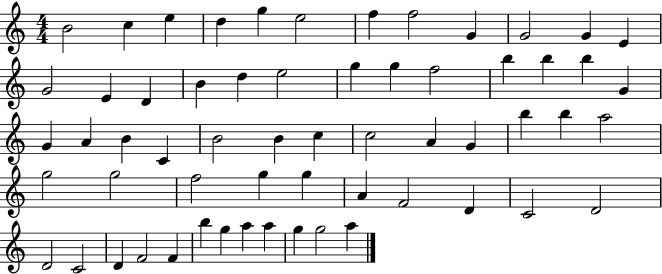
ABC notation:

X:1
T:
M:4/4
L:1/8
K:C
B4 c2 e2 | d2 g2 e4 | f2 f4 G2 | G4 G2 E2 |
G4 E2 D2 | B2 d2 e4 | g2 g2 f4 | b2 b2 b2 G2 |
G2 A2 B2 C2 | B4 B2 c2 | c4 A2 G2 | b2 b2 a4 |
g4 g4 | f4 g2 g2 | A2 F4 D2 | C4 D4 |
D4 C4 | D2 F4 F2 | b2 g2 a2 a2 | g2 g4 a2 |]